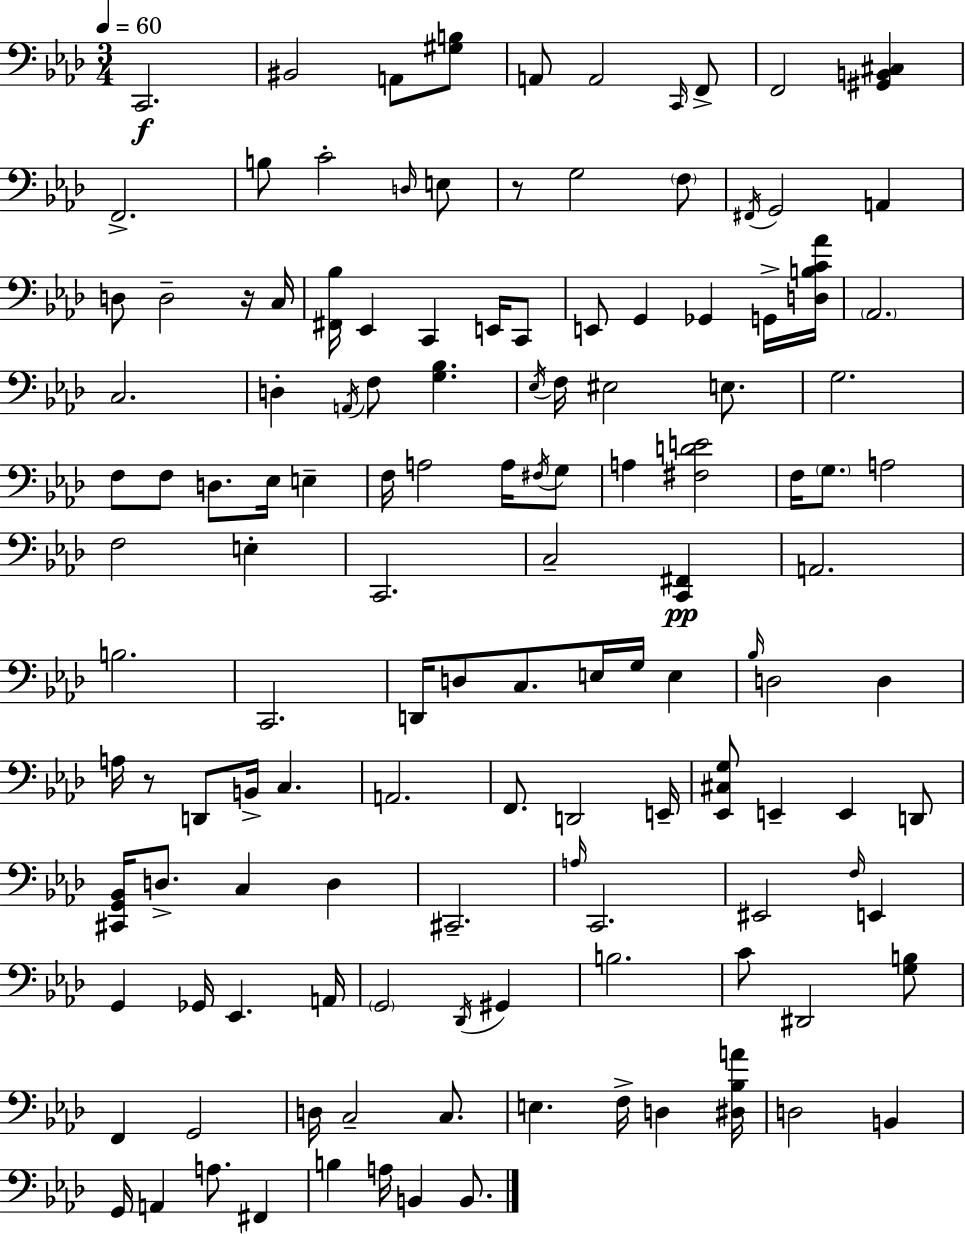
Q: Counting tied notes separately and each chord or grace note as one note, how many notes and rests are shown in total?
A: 131